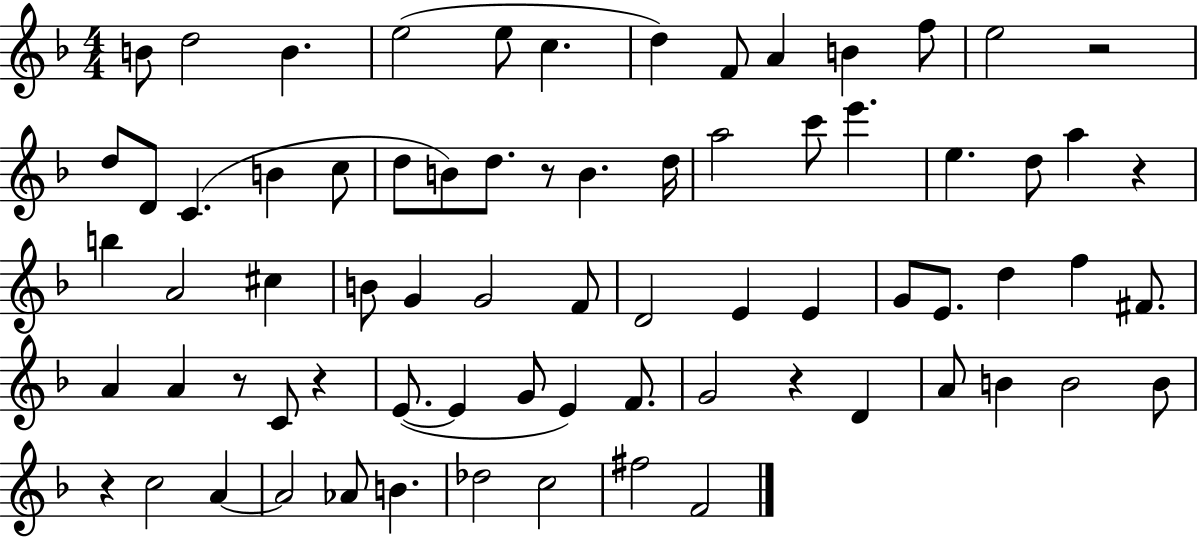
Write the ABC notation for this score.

X:1
T:
M:4/4
L:1/8
K:F
=B d4 =B3 | (e4 e c3 | d2) F A2 =B2 f | e4 z4 |
d D (C3 =B2 c | d =B) d3/2 z =B3 d/2 | a4 c' e'3 | e3 d a2 z2 |
=b2 A4 ^c2 | =B G2 G4 F | D4 E2 E2 | G E3/2 d2 f2 ^F3/2 |
A2 A2 z C z2 | (E3/2- E2 G E2) F3/2 | G4 z2 D2 | A =B2 =B4 =B |
z2 c4 A2- | A4 _A =B3 | _d4 c4 | ^f4 =F4 |]